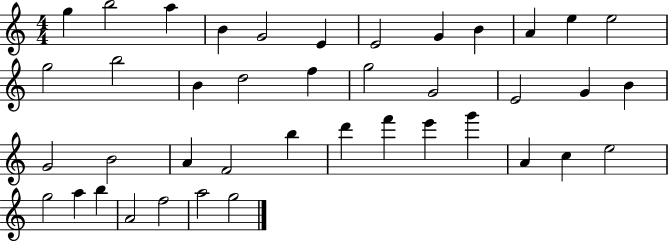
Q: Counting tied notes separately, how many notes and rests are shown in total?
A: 41